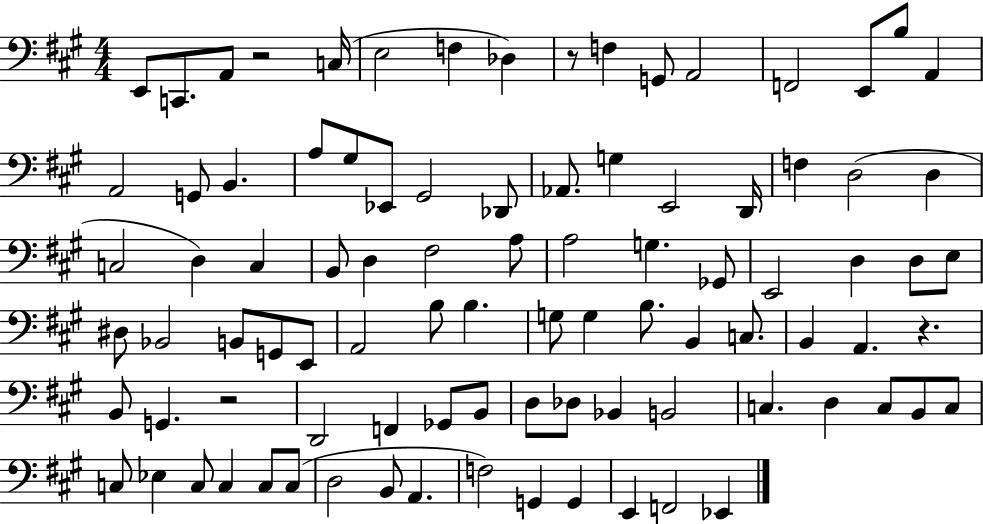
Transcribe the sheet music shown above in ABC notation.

X:1
T:
M:4/4
L:1/8
K:A clef=bass
E,, =C,,3/2 A,, z4 (=C,/2 | E,4 =F,2 _D,2) | z =F,2 =G,, A,,4 | =F,,4 E,, B, A,,2 |
A,,4 =G,, B,,3 | A, G, _E,, G,,4 _D,, | _A,,3/2 =G,2 E,,4 D,,/2 | =F,2 (D,4 D,2 |
=C,4 D,2) =C,2 | B,, D,2 F,4 A, | A,4 =G,3 _G,, | E,,4 D,2 D, E, |
^D, _B,,4 =B,, =G,, E,, | A,,4 B, B,3 | =G, =G,2 B,3/2 B,,2 =C,3/2 | B,,2 A,,3 z3 |
B,, =G,,3 z4 | D,,4 =F,,2 _G,, B,, | D, _D, _B,,2 =B,,4 | =C,3 D,2 =C, B,, =C, |
=C, _E,2 =C, =C,2 =C, (=C, | D,4 B,, A,,3 | =F,4) =G,,2 =G,,2 | E,,2 =F,,4 _E,,2 |]